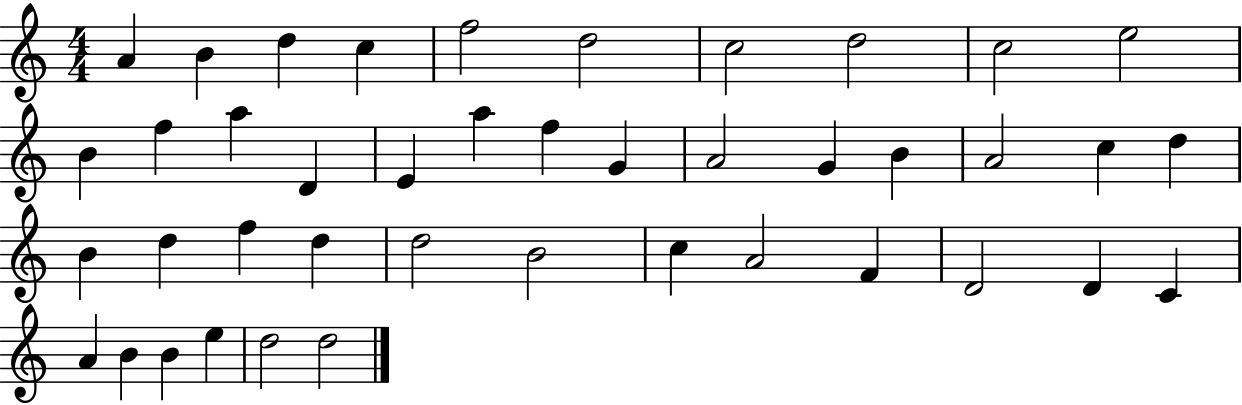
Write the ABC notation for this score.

X:1
T:
M:4/4
L:1/8
K:C
A2 B2 d2 c2 | f4 d4 | c4 d4 | c4 e4 |
B2 f2 a2 D2 | E2 a2 f2 G2 | A4 G2 B2 | A4 c2 d2 |
B2 d2 f2 d2 | d4 B4 | c2 A4 F2 | D4 D2 C2 |
A2 B2 B2 e2 | d4 d4 |]